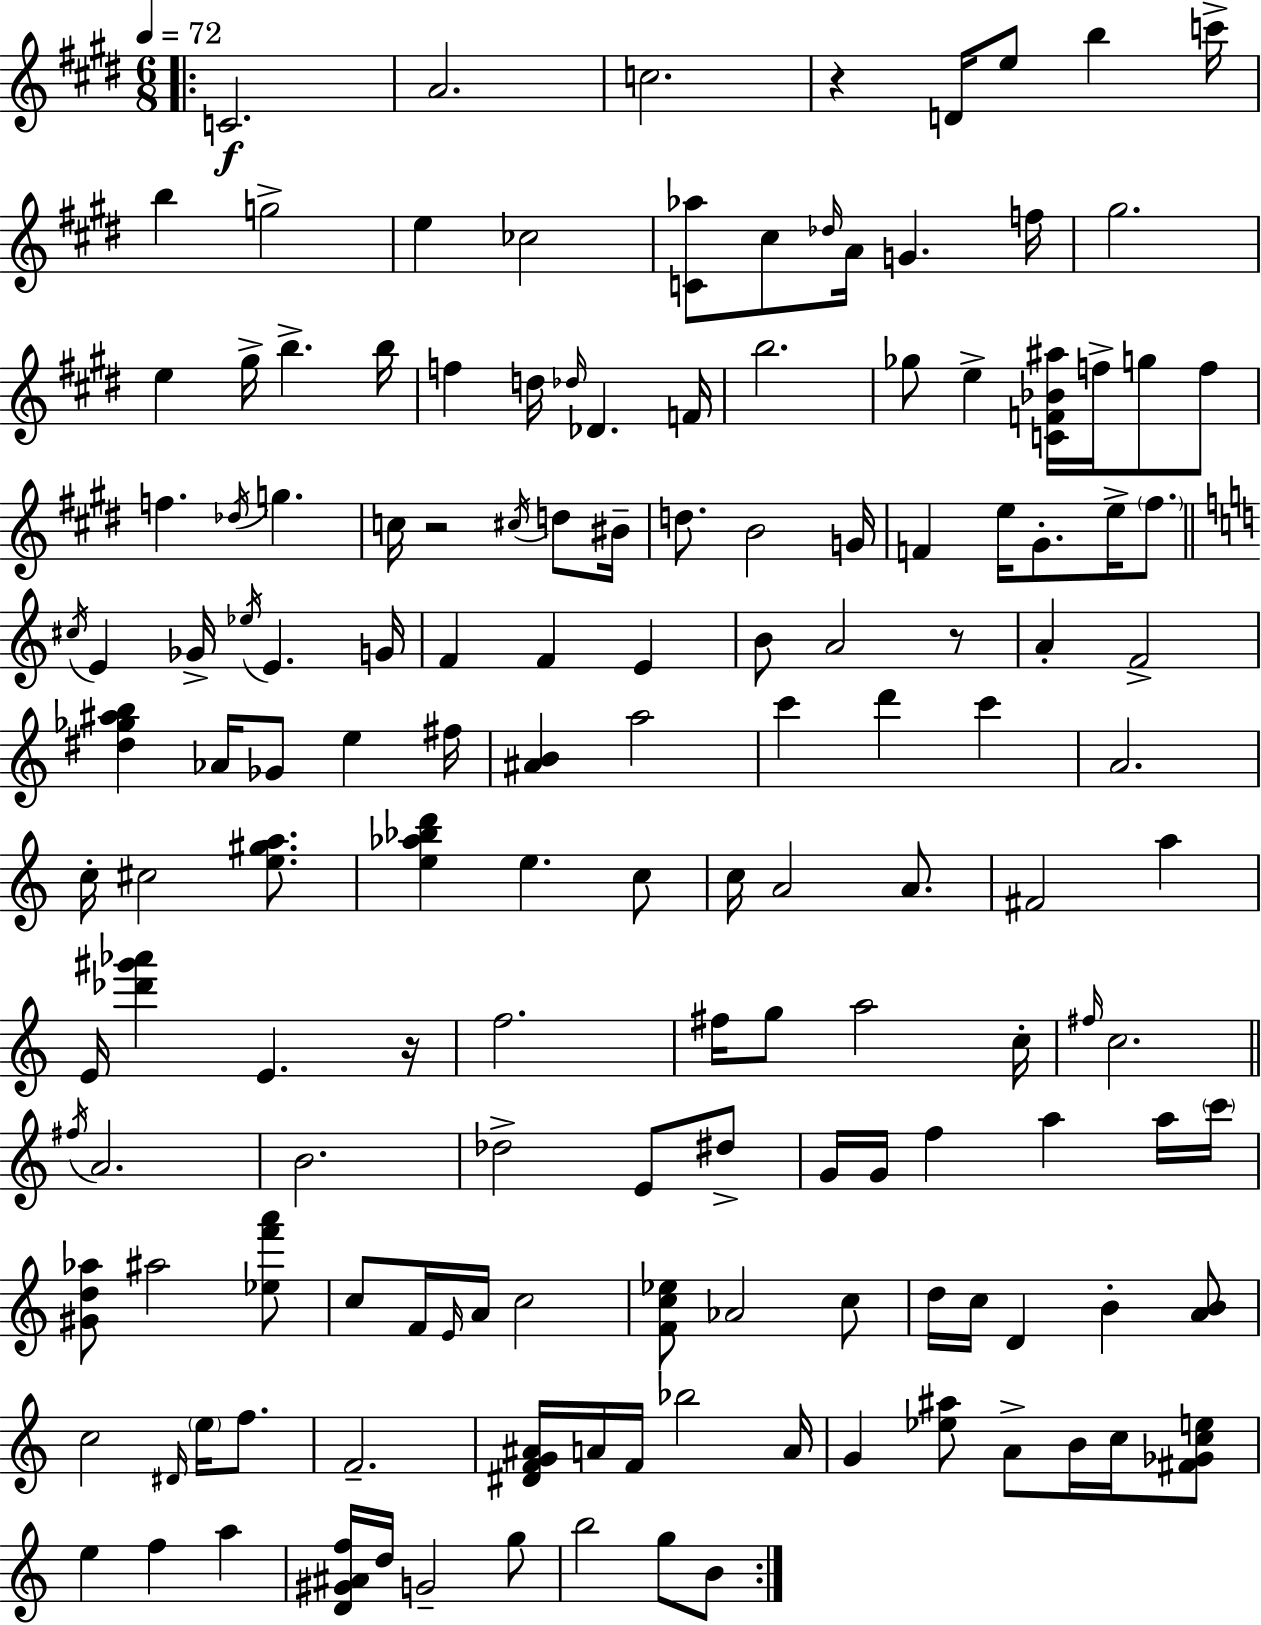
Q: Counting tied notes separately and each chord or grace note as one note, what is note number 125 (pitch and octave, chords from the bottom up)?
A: E5